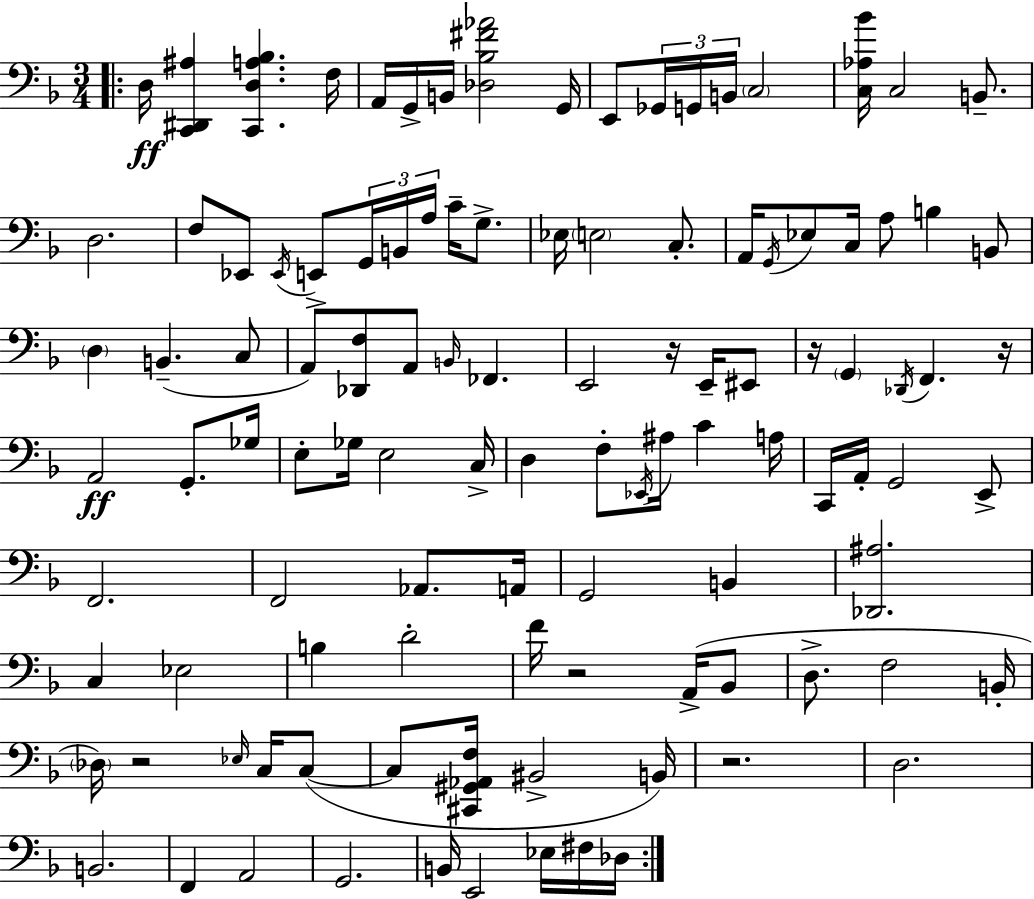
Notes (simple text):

D3/s [C2,D#2,A#3]/q [C2,D3,A3,Bb3]/q. F3/s A2/s G2/s B2/s [Db3,Bb3,F#4,Ab4]/h G2/s E2/e 3(Gb2/s G2/s B2/s) C3/h [C3,Ab3,Bb4]/s C3/h B2/e. D3/h. F3/e Eb2/e {Eb2/s} E2/e 3(G2/s B2/s A3/s) C4/s G3/e. Eb3/s E3/h C3/e. A2/s {G2/s} Eb3/e C3/s A3/e B3/q B2/e D3/q B2/q. C3/e A2/e [Db2,F3]/e A2/e {B2/s} Fb2/q. E2/h R/s E2/s E#2/e R/s G2/q {Db2/s} F2/q. R/s A2/h G2/e. Gb3/s E3/e Gb3/s E3/h C3/s D3/q F3/e {Eb2/s} A#3/s C4/q A3/s C2/s A2/s G2/h E2/e F2/h. F2/h Ab2/e. A2/s G2/h B2/q [Db2,A#3]/h. C3/q Eb3/h B3/q D4/h F4/s R/h A2/s Bb2/e D3/e. F3/h B2/s Db3/s R/h {Eb3/s} C3/s C3/e C3/e [C#2,G#2,Ab2,F3]/s B#2/h B2/s R/h. D3/h. B2/h. F2/q A2/h G2/h. B2/s E2/h Eb3/s F#3/s Db3/s